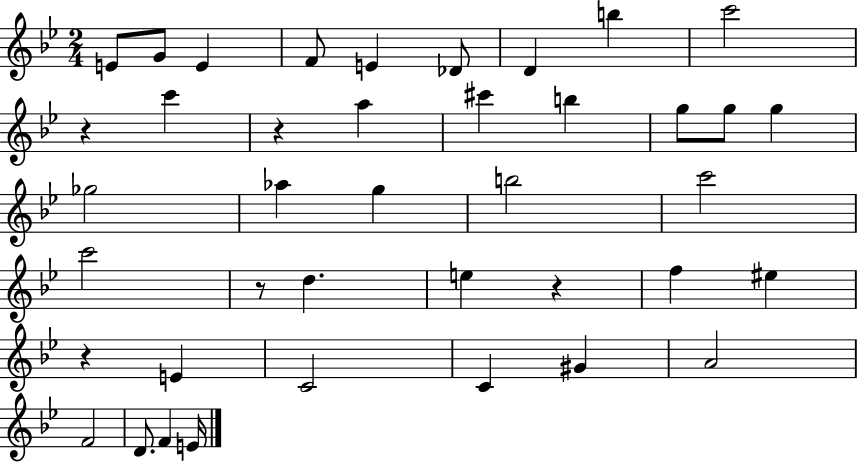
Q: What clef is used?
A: treble